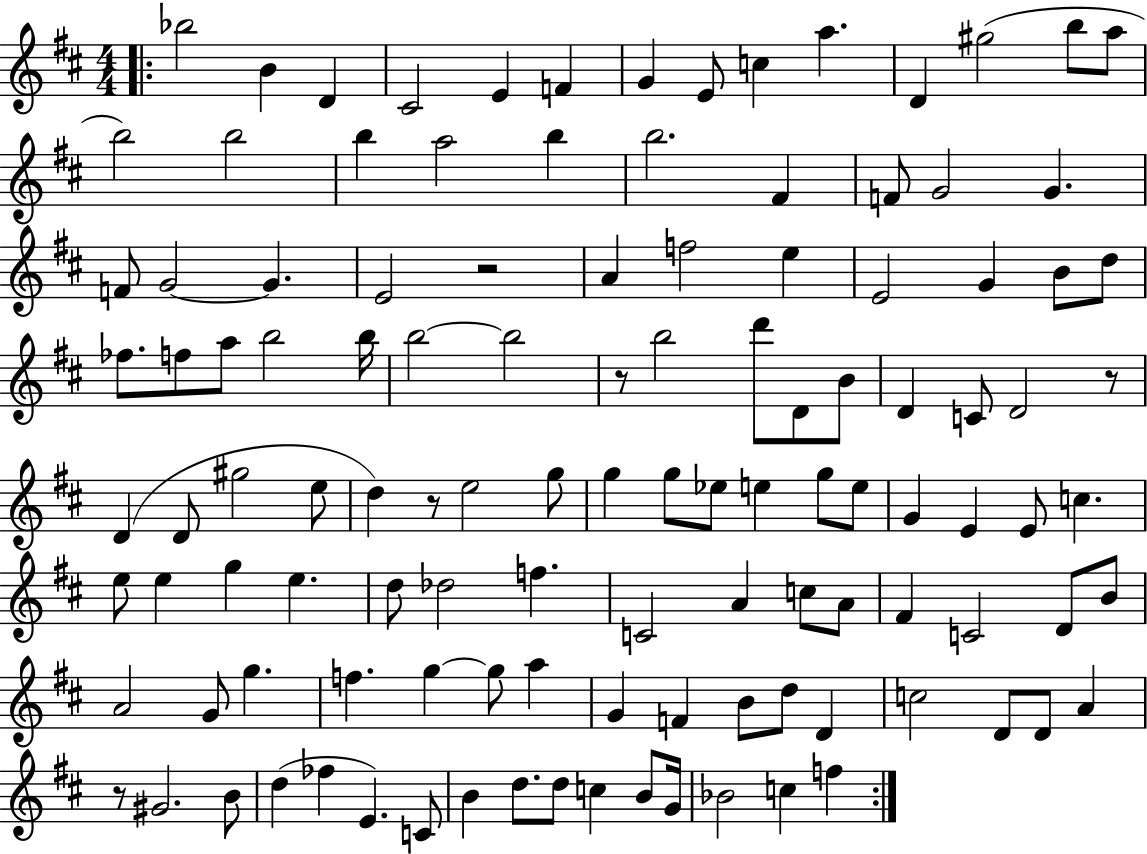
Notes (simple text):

Bb5/h B4/q D4/q C#4/h E4/q F4/q G4/q E4/e C5/q A5/q. D4/q G#5/h B5/e A5/e B5/h B5/h B5/q A5/h B5/q B5/h. F#4/q F4/e G4/h G4/q. F4/e G4/h G4/q. E4/h R/h A4/q F5/h E5/q E4/h G4/q B4/e D5/e Fb5/e. F5/e A5/e B5/h B5/s B5/h B5/h R/e B5/h D6/e D4/e B4/e D4/q C4/e D4/h R/e D4/q D4/e G#5/h E5/e D5/q R/e E5/h G5/e G5/q G5/e Eb5/e E5/q G5/e E5/e G4/q E4/q E4/e C5/q. E5/e E5/q G5/q E5/q. D5/e Db5/h F5/q. C4/h A4/q C5/e A4/e F#4/q C4/h D4/e B4/e A4/h G4/e G5/q. F5/q. G5/q G5/e A5/q G4/q F4/q B4/e D5/e D4/q C5/h D4/e D4/e A4/q R/e G#4/h. B4/e D5/q Fb5/q E4/q. C4/e B4/q D5/e. D5/e C5/q B4/e G4/s Bb4/h C5/q F5/q